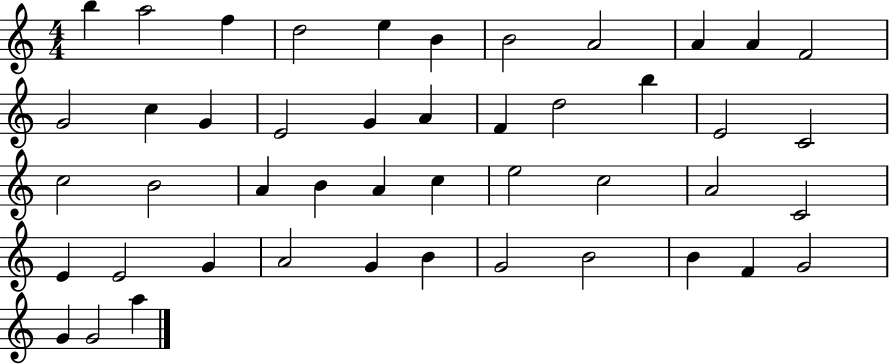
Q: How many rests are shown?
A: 0